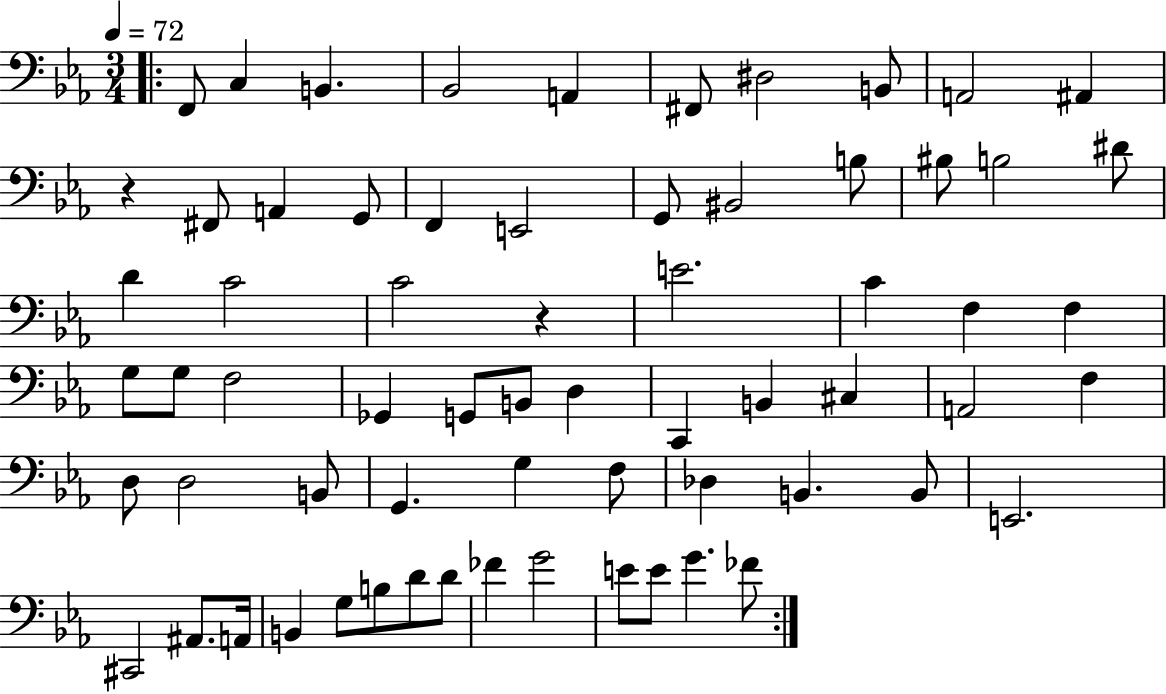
{
  \clef bass
  \numericTimeSignature
  \time 3/4
  \key ees \major
  \tempo 4 = 72
  \repeat volta 2 { \bar ".|:" f,8 c4 b,4. | bes,2 a,4 | fis,8 dis2 b,8 | a,2 ais,4 | \break r4 fis,8 a,4 g,8 | f,4 e,2 | g,8 bis,2 b8 | bis8 b2 dis'8 | \break d'4 c'2 | c'2 r4 | e'2. | c'4 f4 f4 | \break g8 g8 f2 | ges,4 g,8 b,8 d4 | c,4 b,4 cis4 | a,2 f4 | \break d8 d2 b,8 | g,4. g4 f8 | des4 b,4. b,8 | e,2. | \break cis,2 ais,8. a,16 | b,4 g8 b8 d'8 d'8 | fes'4 g'2 | e'8 e'8 g'4. fes'8 | \break }
}